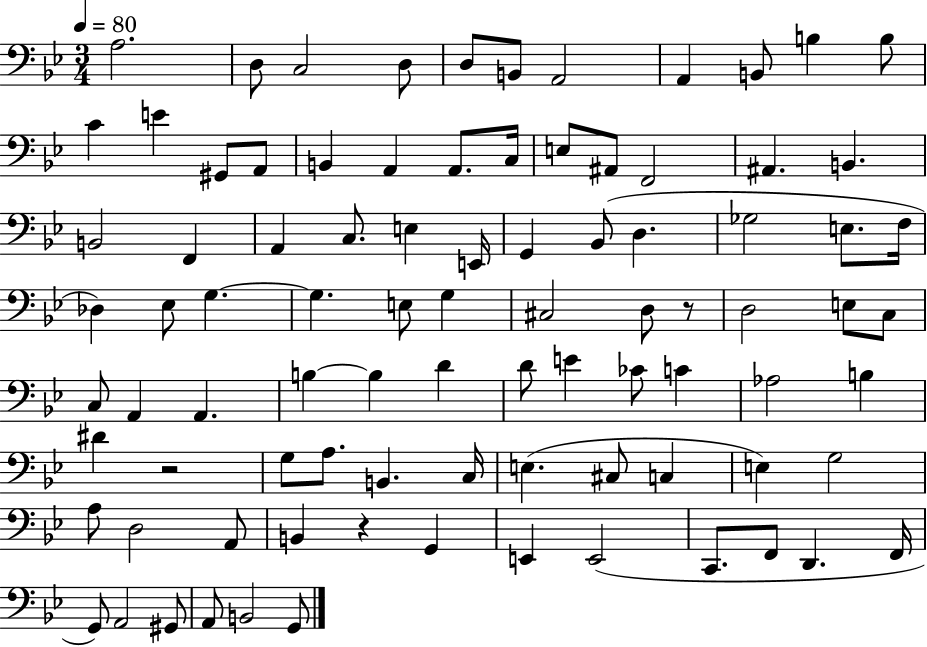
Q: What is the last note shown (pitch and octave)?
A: G2